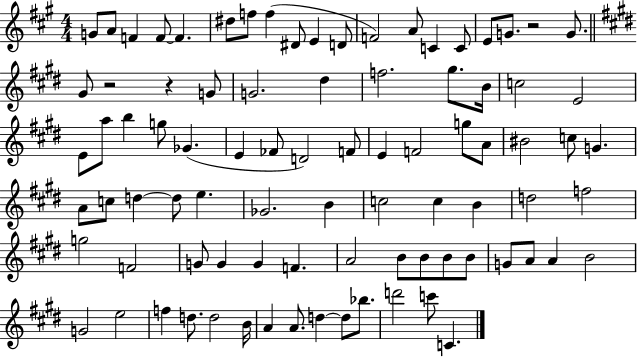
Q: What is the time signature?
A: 4/4